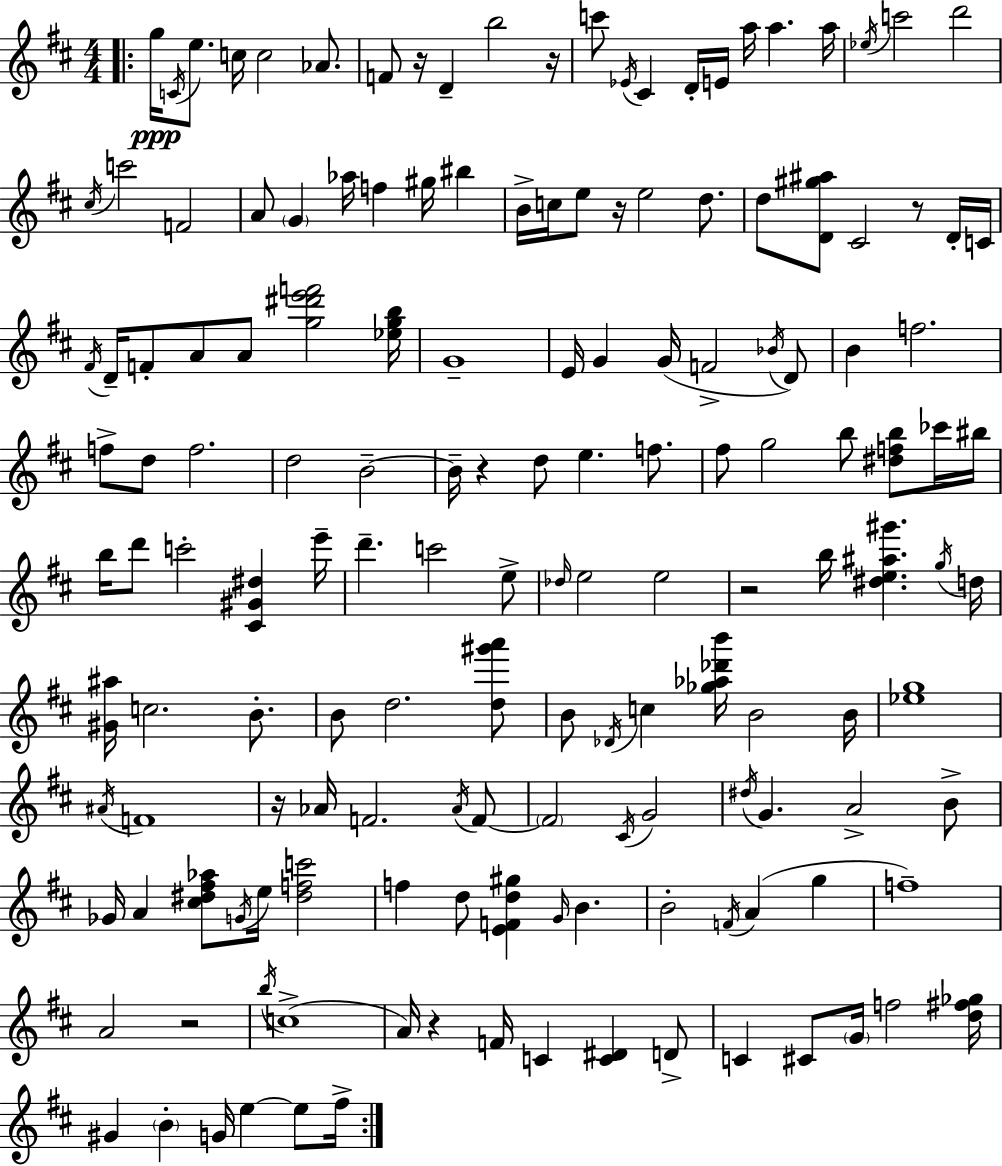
X:1
T:
M:4/4
L:1/8
K:D
|: !ppp!g/2 {/=C/2} e3/2 =c/2 =c4 _A3/2 | =F z/2 !tenuto!D2 b4 z/2 | =c' {/_E/2} ^C2 .D/2 =E/2 a/2 a3 a/2 | {/_e/2} =c'4 d'4 |
{/c/2} =c'4 =F4 | A G2 _a/2 =f2 ^g/2 ^b2 | !accent!B/2 =c/2 e z/2 e4 d3/2 | d [D^g^a] C4 z .D/2 =C/2 |
{/F/2} !tenuto!D/2 .=F A A [g^d'e'=f']4 [_egb]/2 | !tenuto!G8 | E/2 G2 (G/2 !accent!=F4 {/_B/2} D) | B2 =f6 |
!accent!=f d =f6 | d4 !tenuto!B4- | !tenuto!B/2 z2 d e3 =f3/2 | f g4 b [^d=fb] _c'/2 ^b/2 |
b/2 d' .=c'4 [^C^G^d]2 !tenuto!e'/2 | !tenuto!d'3 =c'4 !accent!e | {_d/2} e4 e4 | z4 b/2 [^de^a^g']3 {/=g/2} =d/2 |
[^G^a]/2 =c6 .B3/2 | B d6 [d^g'a'] | B {/_D/2} =c2 [_g_a_d'b']/2 B4 B/2 | [_eg]8 |
{/^A/2} =F8 | z/2 _A/2 =F6 {/_A/2} =F- | =F4 {/C/2} G4 | {/^d/2} G3 !accent!A4 !accent!B |
_G/2 A2 [c^df_a] {/=G/2} e/2 [^d=f=c']4 | =f2 d [E=Fd^g]2 {=G/2} B3 | .B4 {/=F/2} (A2 g2 | !tenuto!=f8) |
A4 z4 | {/b/2} (!accent!=c8 | A/2) z2 =F/2 =C2 [=C^D]2 !accent!=D | =C2 ^C G/2 =f4 [d^f_g]/2 |
^G2 .B2 =G/2 e2- e !accent!f/2 :|